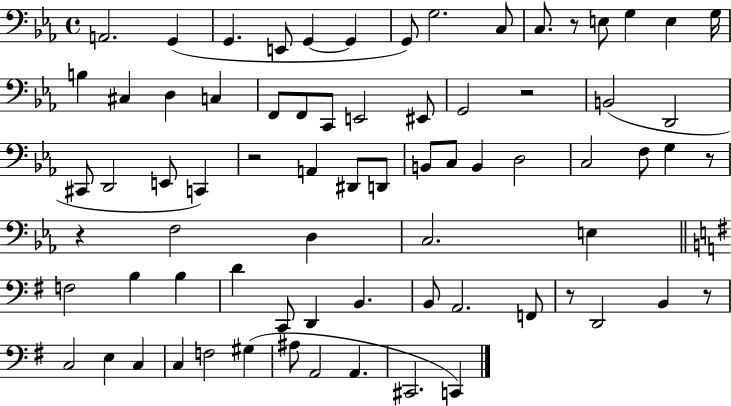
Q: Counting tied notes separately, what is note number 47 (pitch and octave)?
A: B3